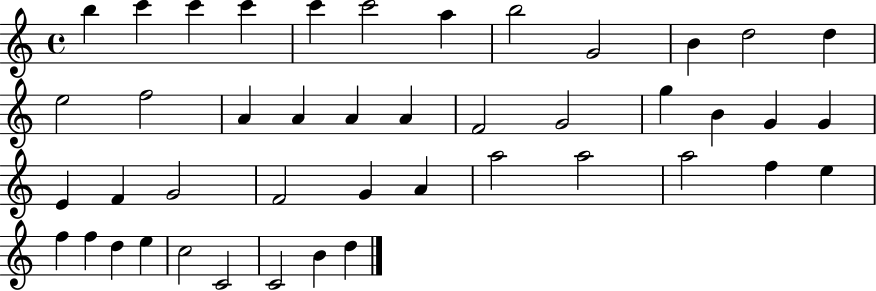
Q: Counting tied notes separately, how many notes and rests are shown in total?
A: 44